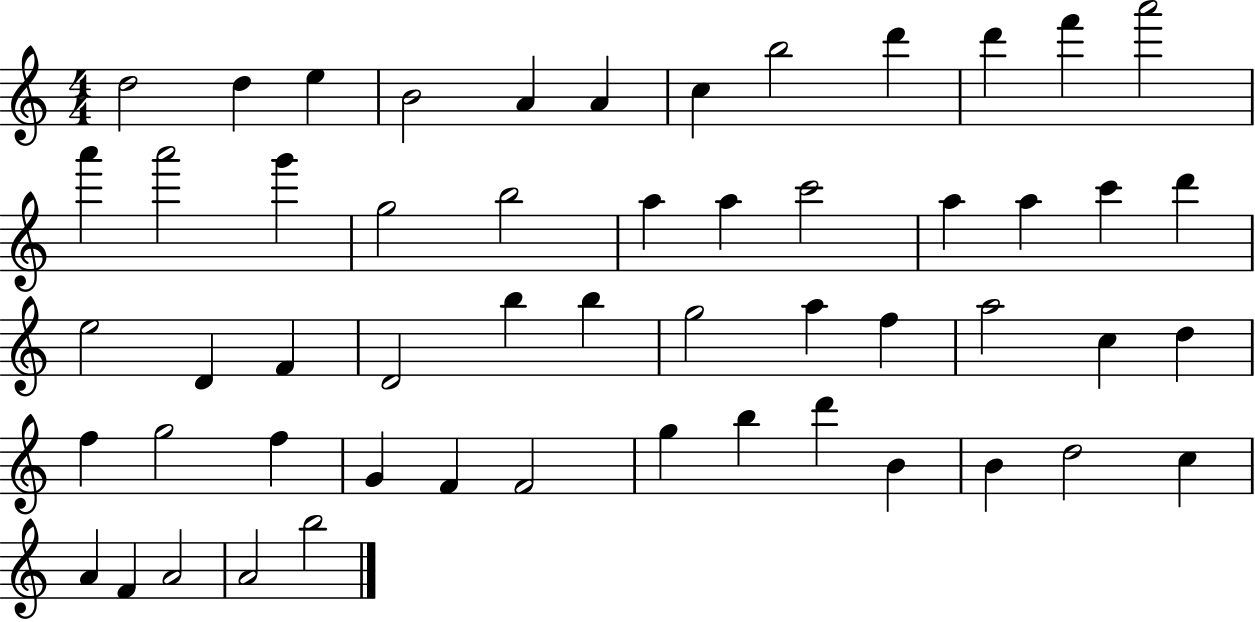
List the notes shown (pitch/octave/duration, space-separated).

D5/h D5/q E5/q B4/h A4/q A4/q C5/q B5/h D6/q D6/q F6/q A6/h A6/q A6/h G6/q G5/h B5/h A5/q A5/q C6/h A5/q A5/q C6/q D6/q E5/h D4/q F4/q D4/h B5/q B5/q G5/h A5/q F5/q A5/h C5/q D5/q F5/q G5/h F5/q G4/q F4/q F4/h G5/q B5/q D6/q B4/q B4/q D5/h C5/q A4/q F4/q A4/h A4/h B5/h